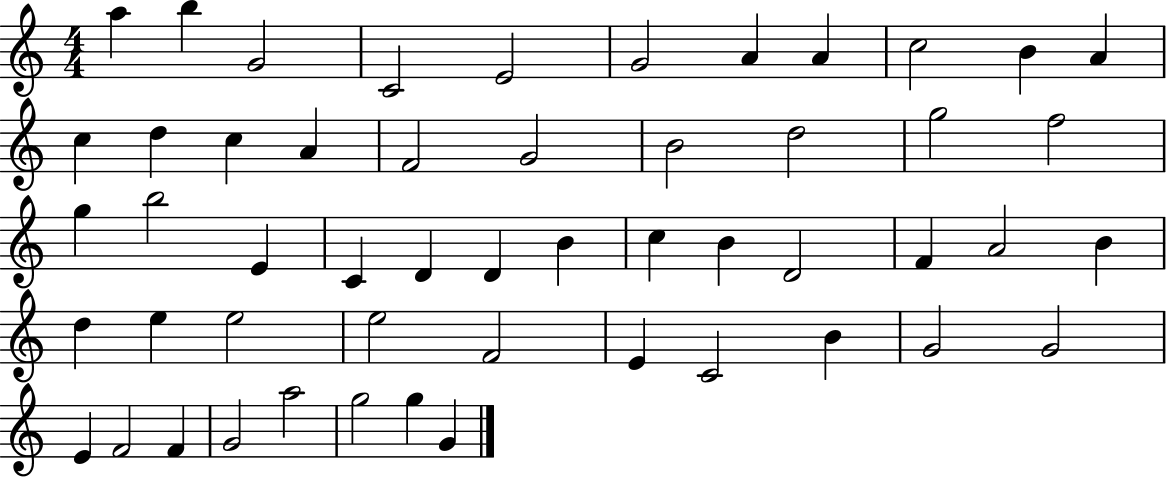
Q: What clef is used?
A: treble